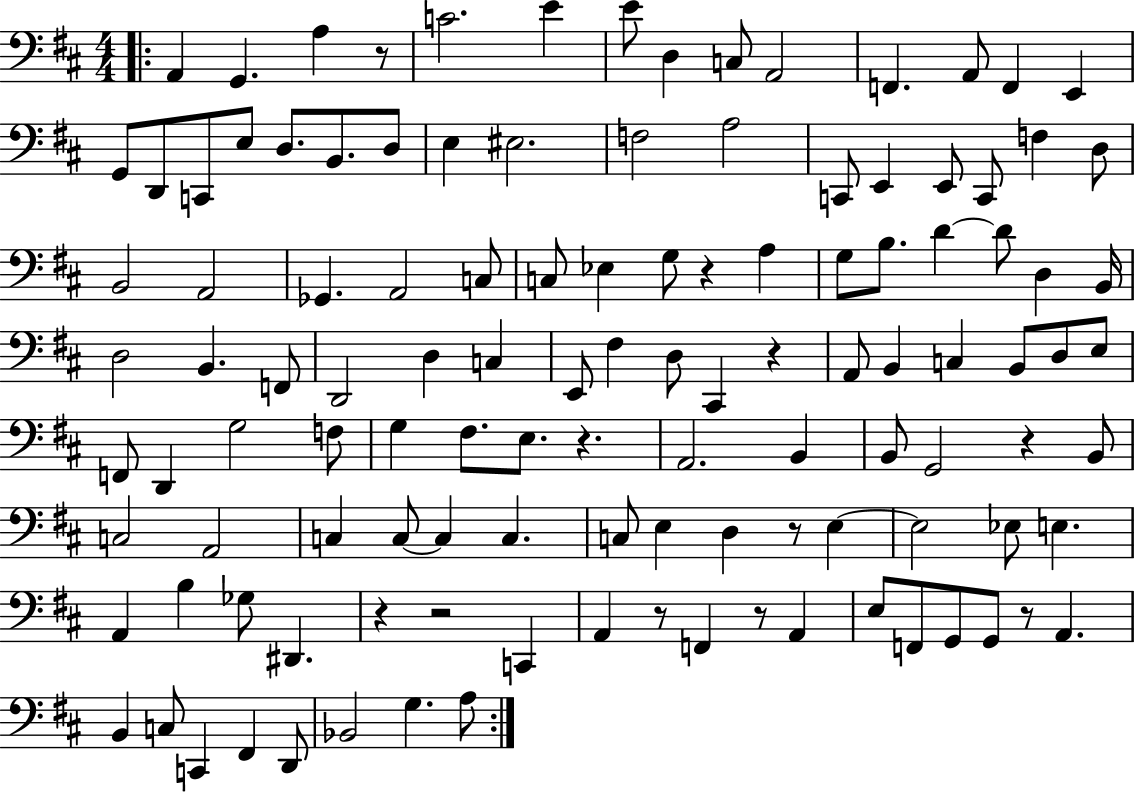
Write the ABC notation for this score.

X:1
T:
M:4/4
L:1/8
K:D clef=bass
|: A,,2 G,,3 A,2 z | =C6 E2 | E D,2 =C, A,,4 | =F,,3 A,, =F,,2 E,,2 |
G,, D,, =C,, E, D,3/2 B,,3/2 D, | E,2 ^E,6 | =F,4 A,4 | =C,, E,,2 E,, =C,, =F,2 D, |
B,,4 A,,4 | _G,,3 A,,4 =C, | =C, _E,2 G, z2 A,2 | G, B,3/2 D2- D D,2 B,,/2 |
D,4 B,,3 =F,, | D,,4 D,2 =C,2 | E,, F,2 D, C,,2 z2 | A,, B,,2 =C,2 B,, D, E, |
=F,, D,,2 G,4 =F, | G,2 F,3/2 E,3/2 z3 | A,,6 B,,2 | B,, G,,4 z2 B,, |
=C,4 A,,4 | =C,2 =C,- =C,2 =C,3 | =C, E,2 D,2 z E,2- | E,4 _E, =E,3 |
A,,2 B,2 _G, ^D,,3 | z2 z4 =C,,2 | A,,2 z =F,,2 z A,,2 | E, =F,, G,, G,, z A,,3 |
B,,2 =C, =C,,2 F,,2 D,, | _B,,4 G,3 A, :|